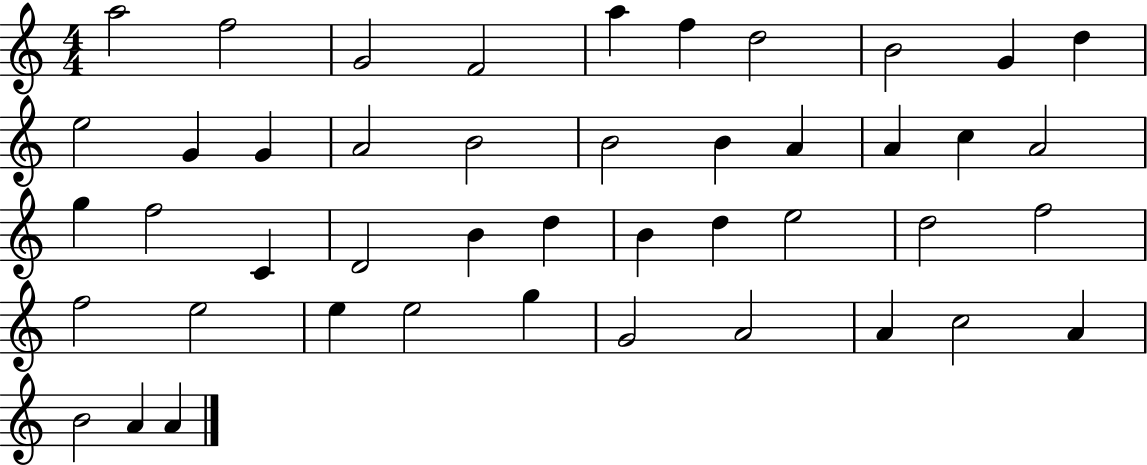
{
  \clef treble
  \numericTimeSignature
  \time 4/4
  \key c \major
  a''2 f''2 | g'2 f'2 | a''4 f''4 d''2 | b'2 g'4 d''4 | \break e''2 g'4 g'4 | a'2 b'2 | b'2 b'4 a'4 | a'4 c''4 a'2 | \break g''4 f''2 c'4 | d'2 b'4 d''4 | b'4 d''4 e''2 | d''2 f''2 | \break f''2 e''2 | e''4 e''2 g''4 | g'2 a'2 | a'4 c''2 a'4 | \break b'2 a'4 a'4 | \bar "|."
}